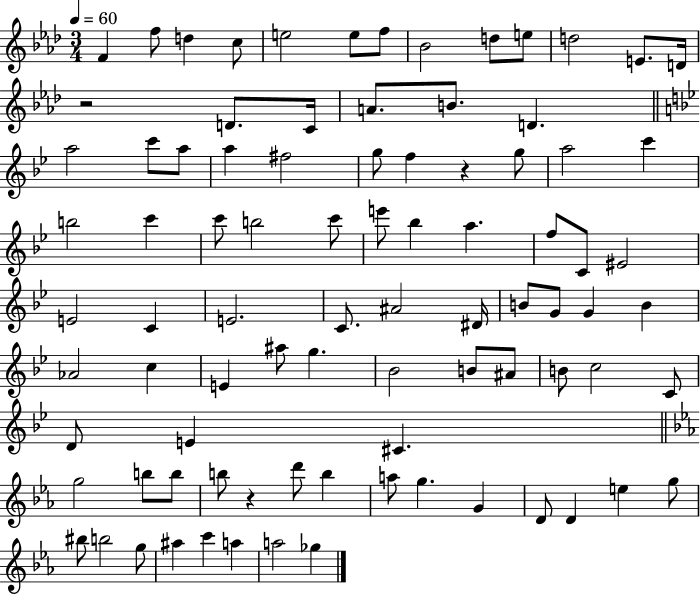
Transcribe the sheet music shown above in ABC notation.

X:1
T:
M:3/4
L:1/8
Q:1/4=60
K:Ab
F2 f =d2 c | =e4 =e f | B4 =d =e | =d4 =E3/2 =D/2 |
z4 =D3/2 C/2 | =A3/2 =B3/2 =D3 ||
K:Gm
a4 c' a | a2 ^f4 | g f2 z2 g | a4 c'2 |
=b4 c'2 | c' =b4 c' | =e' b2 a3 | f C ^E4 |
=E4 C2 | =E6 | C3/2 ^A4 ^D/2 | =B G G2 =B2 |
_A4 c2 | =E2 ^a g3 | B4 =B ^A | =B c4 C |
D =E2 ^C3 ||
K:Eb
g4 =b =b | =b z2 d' =b2 | =a g3 G2 | D D2 =e2 g |
^b =b4 g | ^a2 c'2 =a2 | =a4 _g2 |]